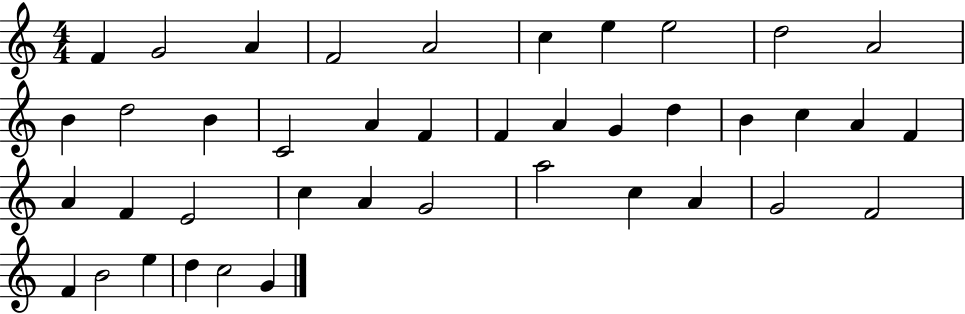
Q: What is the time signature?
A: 4/4